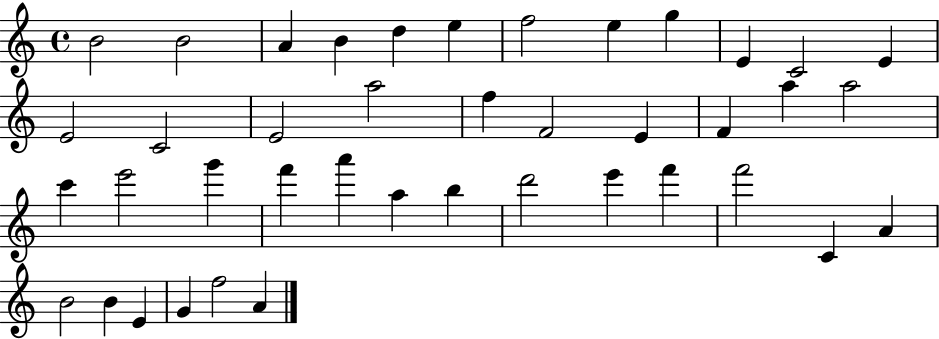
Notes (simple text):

B4/h B4/h A4/q B4/q D5/q E5/q F5/h E5/q G5/q E4/q C4/h E4/q E4/h C4/h E4/h A5/h F5/q F4/h E4/q F4/q A5/q A5/h C6/q E6/h G6/q F6/q A6/q A5/q B5/q D6/h E6/q F6/q F6/h C4/q A4/q B4/h B4/q E4/q G4/q F5/h A4/q